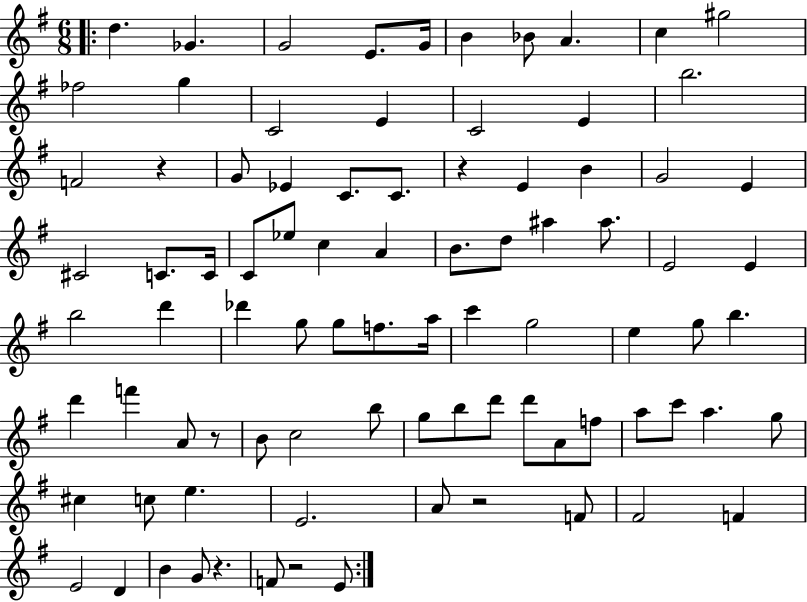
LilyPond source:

{
  \clef treble
  \numericTimeSignature
  \time 6/8
  \key g \major
  \repeat volta 2 { \bar ".|:" d''4. ges'4. | g'2 e'8. g'16 | b'4 bes'8 a'4. | c''4 gis''2 | \break fes''2 g''4 | c'2 e'4 | c'2 e'4 | b''2. | \break f'2 r4 | g'8 ees'4 c'8. c'8. | r4 e'4 b'4 | g'2 e'4 | \break cis'2 c'8. c'16 | c'8 ees''8 c''4 a'4 | b'8. d''8 ais''4 ais''8. | e'2 e'4 | \break b''2 d'''4 | des'''4 g''8 g''8 f''8. a''16 | c'''4 g''2 | e''4 g''8 b''4. | \break d'''4 f'''4 a'8 r8 | b'8 c''2 b''8 | g''8 b''8 d'''8 d'''8 a'8 f''8 | a''8 c'''8 a''4. g''8 | \break cis''4 c''8 e''4. | e'2. | a'8 r2 f'8 | fis'2 f'4 | \break e'2 d'4 | b'4 g'8 r4. | f'8 r2 e'8 | }
}